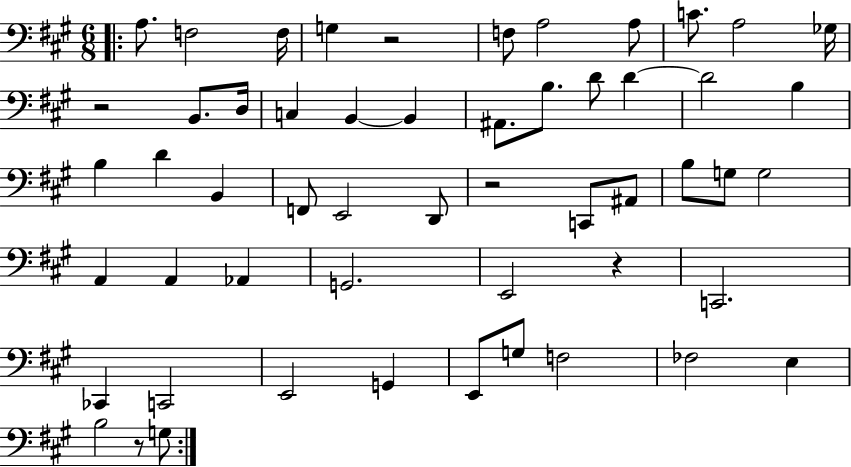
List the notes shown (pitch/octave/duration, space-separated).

A3/e. F3/h F3/s G3/q R/h F3/e A3/h A3/e C4/e. A3/h Gb3/s R/h B2/e. D3/s C3/q B2/q B2/q A#2/e. B3/e. D4/e D4/q D4/h B3/q B3/q D4/q B2/q F2/e E2/h D2/e R/h C2/e A#2/e B3/e G3/e G3/h A2/q A2/q Ab2/q G2/h. E2/h R/q C2/h. Cb2/q C2/h E2/h G2/q E2/e G3/e F3/h Fb3/h E3/q B3/h R/e G3/e